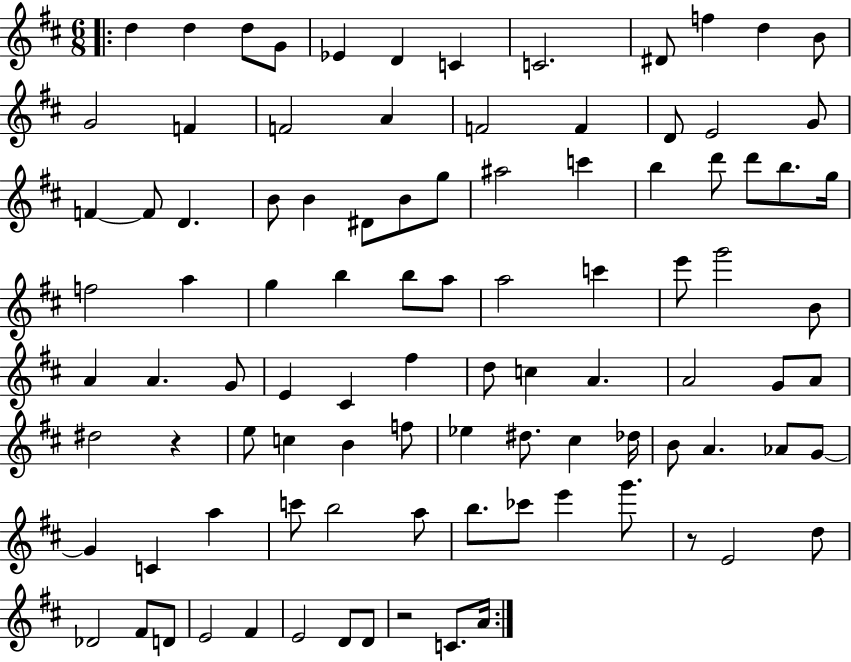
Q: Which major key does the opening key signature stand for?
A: D major